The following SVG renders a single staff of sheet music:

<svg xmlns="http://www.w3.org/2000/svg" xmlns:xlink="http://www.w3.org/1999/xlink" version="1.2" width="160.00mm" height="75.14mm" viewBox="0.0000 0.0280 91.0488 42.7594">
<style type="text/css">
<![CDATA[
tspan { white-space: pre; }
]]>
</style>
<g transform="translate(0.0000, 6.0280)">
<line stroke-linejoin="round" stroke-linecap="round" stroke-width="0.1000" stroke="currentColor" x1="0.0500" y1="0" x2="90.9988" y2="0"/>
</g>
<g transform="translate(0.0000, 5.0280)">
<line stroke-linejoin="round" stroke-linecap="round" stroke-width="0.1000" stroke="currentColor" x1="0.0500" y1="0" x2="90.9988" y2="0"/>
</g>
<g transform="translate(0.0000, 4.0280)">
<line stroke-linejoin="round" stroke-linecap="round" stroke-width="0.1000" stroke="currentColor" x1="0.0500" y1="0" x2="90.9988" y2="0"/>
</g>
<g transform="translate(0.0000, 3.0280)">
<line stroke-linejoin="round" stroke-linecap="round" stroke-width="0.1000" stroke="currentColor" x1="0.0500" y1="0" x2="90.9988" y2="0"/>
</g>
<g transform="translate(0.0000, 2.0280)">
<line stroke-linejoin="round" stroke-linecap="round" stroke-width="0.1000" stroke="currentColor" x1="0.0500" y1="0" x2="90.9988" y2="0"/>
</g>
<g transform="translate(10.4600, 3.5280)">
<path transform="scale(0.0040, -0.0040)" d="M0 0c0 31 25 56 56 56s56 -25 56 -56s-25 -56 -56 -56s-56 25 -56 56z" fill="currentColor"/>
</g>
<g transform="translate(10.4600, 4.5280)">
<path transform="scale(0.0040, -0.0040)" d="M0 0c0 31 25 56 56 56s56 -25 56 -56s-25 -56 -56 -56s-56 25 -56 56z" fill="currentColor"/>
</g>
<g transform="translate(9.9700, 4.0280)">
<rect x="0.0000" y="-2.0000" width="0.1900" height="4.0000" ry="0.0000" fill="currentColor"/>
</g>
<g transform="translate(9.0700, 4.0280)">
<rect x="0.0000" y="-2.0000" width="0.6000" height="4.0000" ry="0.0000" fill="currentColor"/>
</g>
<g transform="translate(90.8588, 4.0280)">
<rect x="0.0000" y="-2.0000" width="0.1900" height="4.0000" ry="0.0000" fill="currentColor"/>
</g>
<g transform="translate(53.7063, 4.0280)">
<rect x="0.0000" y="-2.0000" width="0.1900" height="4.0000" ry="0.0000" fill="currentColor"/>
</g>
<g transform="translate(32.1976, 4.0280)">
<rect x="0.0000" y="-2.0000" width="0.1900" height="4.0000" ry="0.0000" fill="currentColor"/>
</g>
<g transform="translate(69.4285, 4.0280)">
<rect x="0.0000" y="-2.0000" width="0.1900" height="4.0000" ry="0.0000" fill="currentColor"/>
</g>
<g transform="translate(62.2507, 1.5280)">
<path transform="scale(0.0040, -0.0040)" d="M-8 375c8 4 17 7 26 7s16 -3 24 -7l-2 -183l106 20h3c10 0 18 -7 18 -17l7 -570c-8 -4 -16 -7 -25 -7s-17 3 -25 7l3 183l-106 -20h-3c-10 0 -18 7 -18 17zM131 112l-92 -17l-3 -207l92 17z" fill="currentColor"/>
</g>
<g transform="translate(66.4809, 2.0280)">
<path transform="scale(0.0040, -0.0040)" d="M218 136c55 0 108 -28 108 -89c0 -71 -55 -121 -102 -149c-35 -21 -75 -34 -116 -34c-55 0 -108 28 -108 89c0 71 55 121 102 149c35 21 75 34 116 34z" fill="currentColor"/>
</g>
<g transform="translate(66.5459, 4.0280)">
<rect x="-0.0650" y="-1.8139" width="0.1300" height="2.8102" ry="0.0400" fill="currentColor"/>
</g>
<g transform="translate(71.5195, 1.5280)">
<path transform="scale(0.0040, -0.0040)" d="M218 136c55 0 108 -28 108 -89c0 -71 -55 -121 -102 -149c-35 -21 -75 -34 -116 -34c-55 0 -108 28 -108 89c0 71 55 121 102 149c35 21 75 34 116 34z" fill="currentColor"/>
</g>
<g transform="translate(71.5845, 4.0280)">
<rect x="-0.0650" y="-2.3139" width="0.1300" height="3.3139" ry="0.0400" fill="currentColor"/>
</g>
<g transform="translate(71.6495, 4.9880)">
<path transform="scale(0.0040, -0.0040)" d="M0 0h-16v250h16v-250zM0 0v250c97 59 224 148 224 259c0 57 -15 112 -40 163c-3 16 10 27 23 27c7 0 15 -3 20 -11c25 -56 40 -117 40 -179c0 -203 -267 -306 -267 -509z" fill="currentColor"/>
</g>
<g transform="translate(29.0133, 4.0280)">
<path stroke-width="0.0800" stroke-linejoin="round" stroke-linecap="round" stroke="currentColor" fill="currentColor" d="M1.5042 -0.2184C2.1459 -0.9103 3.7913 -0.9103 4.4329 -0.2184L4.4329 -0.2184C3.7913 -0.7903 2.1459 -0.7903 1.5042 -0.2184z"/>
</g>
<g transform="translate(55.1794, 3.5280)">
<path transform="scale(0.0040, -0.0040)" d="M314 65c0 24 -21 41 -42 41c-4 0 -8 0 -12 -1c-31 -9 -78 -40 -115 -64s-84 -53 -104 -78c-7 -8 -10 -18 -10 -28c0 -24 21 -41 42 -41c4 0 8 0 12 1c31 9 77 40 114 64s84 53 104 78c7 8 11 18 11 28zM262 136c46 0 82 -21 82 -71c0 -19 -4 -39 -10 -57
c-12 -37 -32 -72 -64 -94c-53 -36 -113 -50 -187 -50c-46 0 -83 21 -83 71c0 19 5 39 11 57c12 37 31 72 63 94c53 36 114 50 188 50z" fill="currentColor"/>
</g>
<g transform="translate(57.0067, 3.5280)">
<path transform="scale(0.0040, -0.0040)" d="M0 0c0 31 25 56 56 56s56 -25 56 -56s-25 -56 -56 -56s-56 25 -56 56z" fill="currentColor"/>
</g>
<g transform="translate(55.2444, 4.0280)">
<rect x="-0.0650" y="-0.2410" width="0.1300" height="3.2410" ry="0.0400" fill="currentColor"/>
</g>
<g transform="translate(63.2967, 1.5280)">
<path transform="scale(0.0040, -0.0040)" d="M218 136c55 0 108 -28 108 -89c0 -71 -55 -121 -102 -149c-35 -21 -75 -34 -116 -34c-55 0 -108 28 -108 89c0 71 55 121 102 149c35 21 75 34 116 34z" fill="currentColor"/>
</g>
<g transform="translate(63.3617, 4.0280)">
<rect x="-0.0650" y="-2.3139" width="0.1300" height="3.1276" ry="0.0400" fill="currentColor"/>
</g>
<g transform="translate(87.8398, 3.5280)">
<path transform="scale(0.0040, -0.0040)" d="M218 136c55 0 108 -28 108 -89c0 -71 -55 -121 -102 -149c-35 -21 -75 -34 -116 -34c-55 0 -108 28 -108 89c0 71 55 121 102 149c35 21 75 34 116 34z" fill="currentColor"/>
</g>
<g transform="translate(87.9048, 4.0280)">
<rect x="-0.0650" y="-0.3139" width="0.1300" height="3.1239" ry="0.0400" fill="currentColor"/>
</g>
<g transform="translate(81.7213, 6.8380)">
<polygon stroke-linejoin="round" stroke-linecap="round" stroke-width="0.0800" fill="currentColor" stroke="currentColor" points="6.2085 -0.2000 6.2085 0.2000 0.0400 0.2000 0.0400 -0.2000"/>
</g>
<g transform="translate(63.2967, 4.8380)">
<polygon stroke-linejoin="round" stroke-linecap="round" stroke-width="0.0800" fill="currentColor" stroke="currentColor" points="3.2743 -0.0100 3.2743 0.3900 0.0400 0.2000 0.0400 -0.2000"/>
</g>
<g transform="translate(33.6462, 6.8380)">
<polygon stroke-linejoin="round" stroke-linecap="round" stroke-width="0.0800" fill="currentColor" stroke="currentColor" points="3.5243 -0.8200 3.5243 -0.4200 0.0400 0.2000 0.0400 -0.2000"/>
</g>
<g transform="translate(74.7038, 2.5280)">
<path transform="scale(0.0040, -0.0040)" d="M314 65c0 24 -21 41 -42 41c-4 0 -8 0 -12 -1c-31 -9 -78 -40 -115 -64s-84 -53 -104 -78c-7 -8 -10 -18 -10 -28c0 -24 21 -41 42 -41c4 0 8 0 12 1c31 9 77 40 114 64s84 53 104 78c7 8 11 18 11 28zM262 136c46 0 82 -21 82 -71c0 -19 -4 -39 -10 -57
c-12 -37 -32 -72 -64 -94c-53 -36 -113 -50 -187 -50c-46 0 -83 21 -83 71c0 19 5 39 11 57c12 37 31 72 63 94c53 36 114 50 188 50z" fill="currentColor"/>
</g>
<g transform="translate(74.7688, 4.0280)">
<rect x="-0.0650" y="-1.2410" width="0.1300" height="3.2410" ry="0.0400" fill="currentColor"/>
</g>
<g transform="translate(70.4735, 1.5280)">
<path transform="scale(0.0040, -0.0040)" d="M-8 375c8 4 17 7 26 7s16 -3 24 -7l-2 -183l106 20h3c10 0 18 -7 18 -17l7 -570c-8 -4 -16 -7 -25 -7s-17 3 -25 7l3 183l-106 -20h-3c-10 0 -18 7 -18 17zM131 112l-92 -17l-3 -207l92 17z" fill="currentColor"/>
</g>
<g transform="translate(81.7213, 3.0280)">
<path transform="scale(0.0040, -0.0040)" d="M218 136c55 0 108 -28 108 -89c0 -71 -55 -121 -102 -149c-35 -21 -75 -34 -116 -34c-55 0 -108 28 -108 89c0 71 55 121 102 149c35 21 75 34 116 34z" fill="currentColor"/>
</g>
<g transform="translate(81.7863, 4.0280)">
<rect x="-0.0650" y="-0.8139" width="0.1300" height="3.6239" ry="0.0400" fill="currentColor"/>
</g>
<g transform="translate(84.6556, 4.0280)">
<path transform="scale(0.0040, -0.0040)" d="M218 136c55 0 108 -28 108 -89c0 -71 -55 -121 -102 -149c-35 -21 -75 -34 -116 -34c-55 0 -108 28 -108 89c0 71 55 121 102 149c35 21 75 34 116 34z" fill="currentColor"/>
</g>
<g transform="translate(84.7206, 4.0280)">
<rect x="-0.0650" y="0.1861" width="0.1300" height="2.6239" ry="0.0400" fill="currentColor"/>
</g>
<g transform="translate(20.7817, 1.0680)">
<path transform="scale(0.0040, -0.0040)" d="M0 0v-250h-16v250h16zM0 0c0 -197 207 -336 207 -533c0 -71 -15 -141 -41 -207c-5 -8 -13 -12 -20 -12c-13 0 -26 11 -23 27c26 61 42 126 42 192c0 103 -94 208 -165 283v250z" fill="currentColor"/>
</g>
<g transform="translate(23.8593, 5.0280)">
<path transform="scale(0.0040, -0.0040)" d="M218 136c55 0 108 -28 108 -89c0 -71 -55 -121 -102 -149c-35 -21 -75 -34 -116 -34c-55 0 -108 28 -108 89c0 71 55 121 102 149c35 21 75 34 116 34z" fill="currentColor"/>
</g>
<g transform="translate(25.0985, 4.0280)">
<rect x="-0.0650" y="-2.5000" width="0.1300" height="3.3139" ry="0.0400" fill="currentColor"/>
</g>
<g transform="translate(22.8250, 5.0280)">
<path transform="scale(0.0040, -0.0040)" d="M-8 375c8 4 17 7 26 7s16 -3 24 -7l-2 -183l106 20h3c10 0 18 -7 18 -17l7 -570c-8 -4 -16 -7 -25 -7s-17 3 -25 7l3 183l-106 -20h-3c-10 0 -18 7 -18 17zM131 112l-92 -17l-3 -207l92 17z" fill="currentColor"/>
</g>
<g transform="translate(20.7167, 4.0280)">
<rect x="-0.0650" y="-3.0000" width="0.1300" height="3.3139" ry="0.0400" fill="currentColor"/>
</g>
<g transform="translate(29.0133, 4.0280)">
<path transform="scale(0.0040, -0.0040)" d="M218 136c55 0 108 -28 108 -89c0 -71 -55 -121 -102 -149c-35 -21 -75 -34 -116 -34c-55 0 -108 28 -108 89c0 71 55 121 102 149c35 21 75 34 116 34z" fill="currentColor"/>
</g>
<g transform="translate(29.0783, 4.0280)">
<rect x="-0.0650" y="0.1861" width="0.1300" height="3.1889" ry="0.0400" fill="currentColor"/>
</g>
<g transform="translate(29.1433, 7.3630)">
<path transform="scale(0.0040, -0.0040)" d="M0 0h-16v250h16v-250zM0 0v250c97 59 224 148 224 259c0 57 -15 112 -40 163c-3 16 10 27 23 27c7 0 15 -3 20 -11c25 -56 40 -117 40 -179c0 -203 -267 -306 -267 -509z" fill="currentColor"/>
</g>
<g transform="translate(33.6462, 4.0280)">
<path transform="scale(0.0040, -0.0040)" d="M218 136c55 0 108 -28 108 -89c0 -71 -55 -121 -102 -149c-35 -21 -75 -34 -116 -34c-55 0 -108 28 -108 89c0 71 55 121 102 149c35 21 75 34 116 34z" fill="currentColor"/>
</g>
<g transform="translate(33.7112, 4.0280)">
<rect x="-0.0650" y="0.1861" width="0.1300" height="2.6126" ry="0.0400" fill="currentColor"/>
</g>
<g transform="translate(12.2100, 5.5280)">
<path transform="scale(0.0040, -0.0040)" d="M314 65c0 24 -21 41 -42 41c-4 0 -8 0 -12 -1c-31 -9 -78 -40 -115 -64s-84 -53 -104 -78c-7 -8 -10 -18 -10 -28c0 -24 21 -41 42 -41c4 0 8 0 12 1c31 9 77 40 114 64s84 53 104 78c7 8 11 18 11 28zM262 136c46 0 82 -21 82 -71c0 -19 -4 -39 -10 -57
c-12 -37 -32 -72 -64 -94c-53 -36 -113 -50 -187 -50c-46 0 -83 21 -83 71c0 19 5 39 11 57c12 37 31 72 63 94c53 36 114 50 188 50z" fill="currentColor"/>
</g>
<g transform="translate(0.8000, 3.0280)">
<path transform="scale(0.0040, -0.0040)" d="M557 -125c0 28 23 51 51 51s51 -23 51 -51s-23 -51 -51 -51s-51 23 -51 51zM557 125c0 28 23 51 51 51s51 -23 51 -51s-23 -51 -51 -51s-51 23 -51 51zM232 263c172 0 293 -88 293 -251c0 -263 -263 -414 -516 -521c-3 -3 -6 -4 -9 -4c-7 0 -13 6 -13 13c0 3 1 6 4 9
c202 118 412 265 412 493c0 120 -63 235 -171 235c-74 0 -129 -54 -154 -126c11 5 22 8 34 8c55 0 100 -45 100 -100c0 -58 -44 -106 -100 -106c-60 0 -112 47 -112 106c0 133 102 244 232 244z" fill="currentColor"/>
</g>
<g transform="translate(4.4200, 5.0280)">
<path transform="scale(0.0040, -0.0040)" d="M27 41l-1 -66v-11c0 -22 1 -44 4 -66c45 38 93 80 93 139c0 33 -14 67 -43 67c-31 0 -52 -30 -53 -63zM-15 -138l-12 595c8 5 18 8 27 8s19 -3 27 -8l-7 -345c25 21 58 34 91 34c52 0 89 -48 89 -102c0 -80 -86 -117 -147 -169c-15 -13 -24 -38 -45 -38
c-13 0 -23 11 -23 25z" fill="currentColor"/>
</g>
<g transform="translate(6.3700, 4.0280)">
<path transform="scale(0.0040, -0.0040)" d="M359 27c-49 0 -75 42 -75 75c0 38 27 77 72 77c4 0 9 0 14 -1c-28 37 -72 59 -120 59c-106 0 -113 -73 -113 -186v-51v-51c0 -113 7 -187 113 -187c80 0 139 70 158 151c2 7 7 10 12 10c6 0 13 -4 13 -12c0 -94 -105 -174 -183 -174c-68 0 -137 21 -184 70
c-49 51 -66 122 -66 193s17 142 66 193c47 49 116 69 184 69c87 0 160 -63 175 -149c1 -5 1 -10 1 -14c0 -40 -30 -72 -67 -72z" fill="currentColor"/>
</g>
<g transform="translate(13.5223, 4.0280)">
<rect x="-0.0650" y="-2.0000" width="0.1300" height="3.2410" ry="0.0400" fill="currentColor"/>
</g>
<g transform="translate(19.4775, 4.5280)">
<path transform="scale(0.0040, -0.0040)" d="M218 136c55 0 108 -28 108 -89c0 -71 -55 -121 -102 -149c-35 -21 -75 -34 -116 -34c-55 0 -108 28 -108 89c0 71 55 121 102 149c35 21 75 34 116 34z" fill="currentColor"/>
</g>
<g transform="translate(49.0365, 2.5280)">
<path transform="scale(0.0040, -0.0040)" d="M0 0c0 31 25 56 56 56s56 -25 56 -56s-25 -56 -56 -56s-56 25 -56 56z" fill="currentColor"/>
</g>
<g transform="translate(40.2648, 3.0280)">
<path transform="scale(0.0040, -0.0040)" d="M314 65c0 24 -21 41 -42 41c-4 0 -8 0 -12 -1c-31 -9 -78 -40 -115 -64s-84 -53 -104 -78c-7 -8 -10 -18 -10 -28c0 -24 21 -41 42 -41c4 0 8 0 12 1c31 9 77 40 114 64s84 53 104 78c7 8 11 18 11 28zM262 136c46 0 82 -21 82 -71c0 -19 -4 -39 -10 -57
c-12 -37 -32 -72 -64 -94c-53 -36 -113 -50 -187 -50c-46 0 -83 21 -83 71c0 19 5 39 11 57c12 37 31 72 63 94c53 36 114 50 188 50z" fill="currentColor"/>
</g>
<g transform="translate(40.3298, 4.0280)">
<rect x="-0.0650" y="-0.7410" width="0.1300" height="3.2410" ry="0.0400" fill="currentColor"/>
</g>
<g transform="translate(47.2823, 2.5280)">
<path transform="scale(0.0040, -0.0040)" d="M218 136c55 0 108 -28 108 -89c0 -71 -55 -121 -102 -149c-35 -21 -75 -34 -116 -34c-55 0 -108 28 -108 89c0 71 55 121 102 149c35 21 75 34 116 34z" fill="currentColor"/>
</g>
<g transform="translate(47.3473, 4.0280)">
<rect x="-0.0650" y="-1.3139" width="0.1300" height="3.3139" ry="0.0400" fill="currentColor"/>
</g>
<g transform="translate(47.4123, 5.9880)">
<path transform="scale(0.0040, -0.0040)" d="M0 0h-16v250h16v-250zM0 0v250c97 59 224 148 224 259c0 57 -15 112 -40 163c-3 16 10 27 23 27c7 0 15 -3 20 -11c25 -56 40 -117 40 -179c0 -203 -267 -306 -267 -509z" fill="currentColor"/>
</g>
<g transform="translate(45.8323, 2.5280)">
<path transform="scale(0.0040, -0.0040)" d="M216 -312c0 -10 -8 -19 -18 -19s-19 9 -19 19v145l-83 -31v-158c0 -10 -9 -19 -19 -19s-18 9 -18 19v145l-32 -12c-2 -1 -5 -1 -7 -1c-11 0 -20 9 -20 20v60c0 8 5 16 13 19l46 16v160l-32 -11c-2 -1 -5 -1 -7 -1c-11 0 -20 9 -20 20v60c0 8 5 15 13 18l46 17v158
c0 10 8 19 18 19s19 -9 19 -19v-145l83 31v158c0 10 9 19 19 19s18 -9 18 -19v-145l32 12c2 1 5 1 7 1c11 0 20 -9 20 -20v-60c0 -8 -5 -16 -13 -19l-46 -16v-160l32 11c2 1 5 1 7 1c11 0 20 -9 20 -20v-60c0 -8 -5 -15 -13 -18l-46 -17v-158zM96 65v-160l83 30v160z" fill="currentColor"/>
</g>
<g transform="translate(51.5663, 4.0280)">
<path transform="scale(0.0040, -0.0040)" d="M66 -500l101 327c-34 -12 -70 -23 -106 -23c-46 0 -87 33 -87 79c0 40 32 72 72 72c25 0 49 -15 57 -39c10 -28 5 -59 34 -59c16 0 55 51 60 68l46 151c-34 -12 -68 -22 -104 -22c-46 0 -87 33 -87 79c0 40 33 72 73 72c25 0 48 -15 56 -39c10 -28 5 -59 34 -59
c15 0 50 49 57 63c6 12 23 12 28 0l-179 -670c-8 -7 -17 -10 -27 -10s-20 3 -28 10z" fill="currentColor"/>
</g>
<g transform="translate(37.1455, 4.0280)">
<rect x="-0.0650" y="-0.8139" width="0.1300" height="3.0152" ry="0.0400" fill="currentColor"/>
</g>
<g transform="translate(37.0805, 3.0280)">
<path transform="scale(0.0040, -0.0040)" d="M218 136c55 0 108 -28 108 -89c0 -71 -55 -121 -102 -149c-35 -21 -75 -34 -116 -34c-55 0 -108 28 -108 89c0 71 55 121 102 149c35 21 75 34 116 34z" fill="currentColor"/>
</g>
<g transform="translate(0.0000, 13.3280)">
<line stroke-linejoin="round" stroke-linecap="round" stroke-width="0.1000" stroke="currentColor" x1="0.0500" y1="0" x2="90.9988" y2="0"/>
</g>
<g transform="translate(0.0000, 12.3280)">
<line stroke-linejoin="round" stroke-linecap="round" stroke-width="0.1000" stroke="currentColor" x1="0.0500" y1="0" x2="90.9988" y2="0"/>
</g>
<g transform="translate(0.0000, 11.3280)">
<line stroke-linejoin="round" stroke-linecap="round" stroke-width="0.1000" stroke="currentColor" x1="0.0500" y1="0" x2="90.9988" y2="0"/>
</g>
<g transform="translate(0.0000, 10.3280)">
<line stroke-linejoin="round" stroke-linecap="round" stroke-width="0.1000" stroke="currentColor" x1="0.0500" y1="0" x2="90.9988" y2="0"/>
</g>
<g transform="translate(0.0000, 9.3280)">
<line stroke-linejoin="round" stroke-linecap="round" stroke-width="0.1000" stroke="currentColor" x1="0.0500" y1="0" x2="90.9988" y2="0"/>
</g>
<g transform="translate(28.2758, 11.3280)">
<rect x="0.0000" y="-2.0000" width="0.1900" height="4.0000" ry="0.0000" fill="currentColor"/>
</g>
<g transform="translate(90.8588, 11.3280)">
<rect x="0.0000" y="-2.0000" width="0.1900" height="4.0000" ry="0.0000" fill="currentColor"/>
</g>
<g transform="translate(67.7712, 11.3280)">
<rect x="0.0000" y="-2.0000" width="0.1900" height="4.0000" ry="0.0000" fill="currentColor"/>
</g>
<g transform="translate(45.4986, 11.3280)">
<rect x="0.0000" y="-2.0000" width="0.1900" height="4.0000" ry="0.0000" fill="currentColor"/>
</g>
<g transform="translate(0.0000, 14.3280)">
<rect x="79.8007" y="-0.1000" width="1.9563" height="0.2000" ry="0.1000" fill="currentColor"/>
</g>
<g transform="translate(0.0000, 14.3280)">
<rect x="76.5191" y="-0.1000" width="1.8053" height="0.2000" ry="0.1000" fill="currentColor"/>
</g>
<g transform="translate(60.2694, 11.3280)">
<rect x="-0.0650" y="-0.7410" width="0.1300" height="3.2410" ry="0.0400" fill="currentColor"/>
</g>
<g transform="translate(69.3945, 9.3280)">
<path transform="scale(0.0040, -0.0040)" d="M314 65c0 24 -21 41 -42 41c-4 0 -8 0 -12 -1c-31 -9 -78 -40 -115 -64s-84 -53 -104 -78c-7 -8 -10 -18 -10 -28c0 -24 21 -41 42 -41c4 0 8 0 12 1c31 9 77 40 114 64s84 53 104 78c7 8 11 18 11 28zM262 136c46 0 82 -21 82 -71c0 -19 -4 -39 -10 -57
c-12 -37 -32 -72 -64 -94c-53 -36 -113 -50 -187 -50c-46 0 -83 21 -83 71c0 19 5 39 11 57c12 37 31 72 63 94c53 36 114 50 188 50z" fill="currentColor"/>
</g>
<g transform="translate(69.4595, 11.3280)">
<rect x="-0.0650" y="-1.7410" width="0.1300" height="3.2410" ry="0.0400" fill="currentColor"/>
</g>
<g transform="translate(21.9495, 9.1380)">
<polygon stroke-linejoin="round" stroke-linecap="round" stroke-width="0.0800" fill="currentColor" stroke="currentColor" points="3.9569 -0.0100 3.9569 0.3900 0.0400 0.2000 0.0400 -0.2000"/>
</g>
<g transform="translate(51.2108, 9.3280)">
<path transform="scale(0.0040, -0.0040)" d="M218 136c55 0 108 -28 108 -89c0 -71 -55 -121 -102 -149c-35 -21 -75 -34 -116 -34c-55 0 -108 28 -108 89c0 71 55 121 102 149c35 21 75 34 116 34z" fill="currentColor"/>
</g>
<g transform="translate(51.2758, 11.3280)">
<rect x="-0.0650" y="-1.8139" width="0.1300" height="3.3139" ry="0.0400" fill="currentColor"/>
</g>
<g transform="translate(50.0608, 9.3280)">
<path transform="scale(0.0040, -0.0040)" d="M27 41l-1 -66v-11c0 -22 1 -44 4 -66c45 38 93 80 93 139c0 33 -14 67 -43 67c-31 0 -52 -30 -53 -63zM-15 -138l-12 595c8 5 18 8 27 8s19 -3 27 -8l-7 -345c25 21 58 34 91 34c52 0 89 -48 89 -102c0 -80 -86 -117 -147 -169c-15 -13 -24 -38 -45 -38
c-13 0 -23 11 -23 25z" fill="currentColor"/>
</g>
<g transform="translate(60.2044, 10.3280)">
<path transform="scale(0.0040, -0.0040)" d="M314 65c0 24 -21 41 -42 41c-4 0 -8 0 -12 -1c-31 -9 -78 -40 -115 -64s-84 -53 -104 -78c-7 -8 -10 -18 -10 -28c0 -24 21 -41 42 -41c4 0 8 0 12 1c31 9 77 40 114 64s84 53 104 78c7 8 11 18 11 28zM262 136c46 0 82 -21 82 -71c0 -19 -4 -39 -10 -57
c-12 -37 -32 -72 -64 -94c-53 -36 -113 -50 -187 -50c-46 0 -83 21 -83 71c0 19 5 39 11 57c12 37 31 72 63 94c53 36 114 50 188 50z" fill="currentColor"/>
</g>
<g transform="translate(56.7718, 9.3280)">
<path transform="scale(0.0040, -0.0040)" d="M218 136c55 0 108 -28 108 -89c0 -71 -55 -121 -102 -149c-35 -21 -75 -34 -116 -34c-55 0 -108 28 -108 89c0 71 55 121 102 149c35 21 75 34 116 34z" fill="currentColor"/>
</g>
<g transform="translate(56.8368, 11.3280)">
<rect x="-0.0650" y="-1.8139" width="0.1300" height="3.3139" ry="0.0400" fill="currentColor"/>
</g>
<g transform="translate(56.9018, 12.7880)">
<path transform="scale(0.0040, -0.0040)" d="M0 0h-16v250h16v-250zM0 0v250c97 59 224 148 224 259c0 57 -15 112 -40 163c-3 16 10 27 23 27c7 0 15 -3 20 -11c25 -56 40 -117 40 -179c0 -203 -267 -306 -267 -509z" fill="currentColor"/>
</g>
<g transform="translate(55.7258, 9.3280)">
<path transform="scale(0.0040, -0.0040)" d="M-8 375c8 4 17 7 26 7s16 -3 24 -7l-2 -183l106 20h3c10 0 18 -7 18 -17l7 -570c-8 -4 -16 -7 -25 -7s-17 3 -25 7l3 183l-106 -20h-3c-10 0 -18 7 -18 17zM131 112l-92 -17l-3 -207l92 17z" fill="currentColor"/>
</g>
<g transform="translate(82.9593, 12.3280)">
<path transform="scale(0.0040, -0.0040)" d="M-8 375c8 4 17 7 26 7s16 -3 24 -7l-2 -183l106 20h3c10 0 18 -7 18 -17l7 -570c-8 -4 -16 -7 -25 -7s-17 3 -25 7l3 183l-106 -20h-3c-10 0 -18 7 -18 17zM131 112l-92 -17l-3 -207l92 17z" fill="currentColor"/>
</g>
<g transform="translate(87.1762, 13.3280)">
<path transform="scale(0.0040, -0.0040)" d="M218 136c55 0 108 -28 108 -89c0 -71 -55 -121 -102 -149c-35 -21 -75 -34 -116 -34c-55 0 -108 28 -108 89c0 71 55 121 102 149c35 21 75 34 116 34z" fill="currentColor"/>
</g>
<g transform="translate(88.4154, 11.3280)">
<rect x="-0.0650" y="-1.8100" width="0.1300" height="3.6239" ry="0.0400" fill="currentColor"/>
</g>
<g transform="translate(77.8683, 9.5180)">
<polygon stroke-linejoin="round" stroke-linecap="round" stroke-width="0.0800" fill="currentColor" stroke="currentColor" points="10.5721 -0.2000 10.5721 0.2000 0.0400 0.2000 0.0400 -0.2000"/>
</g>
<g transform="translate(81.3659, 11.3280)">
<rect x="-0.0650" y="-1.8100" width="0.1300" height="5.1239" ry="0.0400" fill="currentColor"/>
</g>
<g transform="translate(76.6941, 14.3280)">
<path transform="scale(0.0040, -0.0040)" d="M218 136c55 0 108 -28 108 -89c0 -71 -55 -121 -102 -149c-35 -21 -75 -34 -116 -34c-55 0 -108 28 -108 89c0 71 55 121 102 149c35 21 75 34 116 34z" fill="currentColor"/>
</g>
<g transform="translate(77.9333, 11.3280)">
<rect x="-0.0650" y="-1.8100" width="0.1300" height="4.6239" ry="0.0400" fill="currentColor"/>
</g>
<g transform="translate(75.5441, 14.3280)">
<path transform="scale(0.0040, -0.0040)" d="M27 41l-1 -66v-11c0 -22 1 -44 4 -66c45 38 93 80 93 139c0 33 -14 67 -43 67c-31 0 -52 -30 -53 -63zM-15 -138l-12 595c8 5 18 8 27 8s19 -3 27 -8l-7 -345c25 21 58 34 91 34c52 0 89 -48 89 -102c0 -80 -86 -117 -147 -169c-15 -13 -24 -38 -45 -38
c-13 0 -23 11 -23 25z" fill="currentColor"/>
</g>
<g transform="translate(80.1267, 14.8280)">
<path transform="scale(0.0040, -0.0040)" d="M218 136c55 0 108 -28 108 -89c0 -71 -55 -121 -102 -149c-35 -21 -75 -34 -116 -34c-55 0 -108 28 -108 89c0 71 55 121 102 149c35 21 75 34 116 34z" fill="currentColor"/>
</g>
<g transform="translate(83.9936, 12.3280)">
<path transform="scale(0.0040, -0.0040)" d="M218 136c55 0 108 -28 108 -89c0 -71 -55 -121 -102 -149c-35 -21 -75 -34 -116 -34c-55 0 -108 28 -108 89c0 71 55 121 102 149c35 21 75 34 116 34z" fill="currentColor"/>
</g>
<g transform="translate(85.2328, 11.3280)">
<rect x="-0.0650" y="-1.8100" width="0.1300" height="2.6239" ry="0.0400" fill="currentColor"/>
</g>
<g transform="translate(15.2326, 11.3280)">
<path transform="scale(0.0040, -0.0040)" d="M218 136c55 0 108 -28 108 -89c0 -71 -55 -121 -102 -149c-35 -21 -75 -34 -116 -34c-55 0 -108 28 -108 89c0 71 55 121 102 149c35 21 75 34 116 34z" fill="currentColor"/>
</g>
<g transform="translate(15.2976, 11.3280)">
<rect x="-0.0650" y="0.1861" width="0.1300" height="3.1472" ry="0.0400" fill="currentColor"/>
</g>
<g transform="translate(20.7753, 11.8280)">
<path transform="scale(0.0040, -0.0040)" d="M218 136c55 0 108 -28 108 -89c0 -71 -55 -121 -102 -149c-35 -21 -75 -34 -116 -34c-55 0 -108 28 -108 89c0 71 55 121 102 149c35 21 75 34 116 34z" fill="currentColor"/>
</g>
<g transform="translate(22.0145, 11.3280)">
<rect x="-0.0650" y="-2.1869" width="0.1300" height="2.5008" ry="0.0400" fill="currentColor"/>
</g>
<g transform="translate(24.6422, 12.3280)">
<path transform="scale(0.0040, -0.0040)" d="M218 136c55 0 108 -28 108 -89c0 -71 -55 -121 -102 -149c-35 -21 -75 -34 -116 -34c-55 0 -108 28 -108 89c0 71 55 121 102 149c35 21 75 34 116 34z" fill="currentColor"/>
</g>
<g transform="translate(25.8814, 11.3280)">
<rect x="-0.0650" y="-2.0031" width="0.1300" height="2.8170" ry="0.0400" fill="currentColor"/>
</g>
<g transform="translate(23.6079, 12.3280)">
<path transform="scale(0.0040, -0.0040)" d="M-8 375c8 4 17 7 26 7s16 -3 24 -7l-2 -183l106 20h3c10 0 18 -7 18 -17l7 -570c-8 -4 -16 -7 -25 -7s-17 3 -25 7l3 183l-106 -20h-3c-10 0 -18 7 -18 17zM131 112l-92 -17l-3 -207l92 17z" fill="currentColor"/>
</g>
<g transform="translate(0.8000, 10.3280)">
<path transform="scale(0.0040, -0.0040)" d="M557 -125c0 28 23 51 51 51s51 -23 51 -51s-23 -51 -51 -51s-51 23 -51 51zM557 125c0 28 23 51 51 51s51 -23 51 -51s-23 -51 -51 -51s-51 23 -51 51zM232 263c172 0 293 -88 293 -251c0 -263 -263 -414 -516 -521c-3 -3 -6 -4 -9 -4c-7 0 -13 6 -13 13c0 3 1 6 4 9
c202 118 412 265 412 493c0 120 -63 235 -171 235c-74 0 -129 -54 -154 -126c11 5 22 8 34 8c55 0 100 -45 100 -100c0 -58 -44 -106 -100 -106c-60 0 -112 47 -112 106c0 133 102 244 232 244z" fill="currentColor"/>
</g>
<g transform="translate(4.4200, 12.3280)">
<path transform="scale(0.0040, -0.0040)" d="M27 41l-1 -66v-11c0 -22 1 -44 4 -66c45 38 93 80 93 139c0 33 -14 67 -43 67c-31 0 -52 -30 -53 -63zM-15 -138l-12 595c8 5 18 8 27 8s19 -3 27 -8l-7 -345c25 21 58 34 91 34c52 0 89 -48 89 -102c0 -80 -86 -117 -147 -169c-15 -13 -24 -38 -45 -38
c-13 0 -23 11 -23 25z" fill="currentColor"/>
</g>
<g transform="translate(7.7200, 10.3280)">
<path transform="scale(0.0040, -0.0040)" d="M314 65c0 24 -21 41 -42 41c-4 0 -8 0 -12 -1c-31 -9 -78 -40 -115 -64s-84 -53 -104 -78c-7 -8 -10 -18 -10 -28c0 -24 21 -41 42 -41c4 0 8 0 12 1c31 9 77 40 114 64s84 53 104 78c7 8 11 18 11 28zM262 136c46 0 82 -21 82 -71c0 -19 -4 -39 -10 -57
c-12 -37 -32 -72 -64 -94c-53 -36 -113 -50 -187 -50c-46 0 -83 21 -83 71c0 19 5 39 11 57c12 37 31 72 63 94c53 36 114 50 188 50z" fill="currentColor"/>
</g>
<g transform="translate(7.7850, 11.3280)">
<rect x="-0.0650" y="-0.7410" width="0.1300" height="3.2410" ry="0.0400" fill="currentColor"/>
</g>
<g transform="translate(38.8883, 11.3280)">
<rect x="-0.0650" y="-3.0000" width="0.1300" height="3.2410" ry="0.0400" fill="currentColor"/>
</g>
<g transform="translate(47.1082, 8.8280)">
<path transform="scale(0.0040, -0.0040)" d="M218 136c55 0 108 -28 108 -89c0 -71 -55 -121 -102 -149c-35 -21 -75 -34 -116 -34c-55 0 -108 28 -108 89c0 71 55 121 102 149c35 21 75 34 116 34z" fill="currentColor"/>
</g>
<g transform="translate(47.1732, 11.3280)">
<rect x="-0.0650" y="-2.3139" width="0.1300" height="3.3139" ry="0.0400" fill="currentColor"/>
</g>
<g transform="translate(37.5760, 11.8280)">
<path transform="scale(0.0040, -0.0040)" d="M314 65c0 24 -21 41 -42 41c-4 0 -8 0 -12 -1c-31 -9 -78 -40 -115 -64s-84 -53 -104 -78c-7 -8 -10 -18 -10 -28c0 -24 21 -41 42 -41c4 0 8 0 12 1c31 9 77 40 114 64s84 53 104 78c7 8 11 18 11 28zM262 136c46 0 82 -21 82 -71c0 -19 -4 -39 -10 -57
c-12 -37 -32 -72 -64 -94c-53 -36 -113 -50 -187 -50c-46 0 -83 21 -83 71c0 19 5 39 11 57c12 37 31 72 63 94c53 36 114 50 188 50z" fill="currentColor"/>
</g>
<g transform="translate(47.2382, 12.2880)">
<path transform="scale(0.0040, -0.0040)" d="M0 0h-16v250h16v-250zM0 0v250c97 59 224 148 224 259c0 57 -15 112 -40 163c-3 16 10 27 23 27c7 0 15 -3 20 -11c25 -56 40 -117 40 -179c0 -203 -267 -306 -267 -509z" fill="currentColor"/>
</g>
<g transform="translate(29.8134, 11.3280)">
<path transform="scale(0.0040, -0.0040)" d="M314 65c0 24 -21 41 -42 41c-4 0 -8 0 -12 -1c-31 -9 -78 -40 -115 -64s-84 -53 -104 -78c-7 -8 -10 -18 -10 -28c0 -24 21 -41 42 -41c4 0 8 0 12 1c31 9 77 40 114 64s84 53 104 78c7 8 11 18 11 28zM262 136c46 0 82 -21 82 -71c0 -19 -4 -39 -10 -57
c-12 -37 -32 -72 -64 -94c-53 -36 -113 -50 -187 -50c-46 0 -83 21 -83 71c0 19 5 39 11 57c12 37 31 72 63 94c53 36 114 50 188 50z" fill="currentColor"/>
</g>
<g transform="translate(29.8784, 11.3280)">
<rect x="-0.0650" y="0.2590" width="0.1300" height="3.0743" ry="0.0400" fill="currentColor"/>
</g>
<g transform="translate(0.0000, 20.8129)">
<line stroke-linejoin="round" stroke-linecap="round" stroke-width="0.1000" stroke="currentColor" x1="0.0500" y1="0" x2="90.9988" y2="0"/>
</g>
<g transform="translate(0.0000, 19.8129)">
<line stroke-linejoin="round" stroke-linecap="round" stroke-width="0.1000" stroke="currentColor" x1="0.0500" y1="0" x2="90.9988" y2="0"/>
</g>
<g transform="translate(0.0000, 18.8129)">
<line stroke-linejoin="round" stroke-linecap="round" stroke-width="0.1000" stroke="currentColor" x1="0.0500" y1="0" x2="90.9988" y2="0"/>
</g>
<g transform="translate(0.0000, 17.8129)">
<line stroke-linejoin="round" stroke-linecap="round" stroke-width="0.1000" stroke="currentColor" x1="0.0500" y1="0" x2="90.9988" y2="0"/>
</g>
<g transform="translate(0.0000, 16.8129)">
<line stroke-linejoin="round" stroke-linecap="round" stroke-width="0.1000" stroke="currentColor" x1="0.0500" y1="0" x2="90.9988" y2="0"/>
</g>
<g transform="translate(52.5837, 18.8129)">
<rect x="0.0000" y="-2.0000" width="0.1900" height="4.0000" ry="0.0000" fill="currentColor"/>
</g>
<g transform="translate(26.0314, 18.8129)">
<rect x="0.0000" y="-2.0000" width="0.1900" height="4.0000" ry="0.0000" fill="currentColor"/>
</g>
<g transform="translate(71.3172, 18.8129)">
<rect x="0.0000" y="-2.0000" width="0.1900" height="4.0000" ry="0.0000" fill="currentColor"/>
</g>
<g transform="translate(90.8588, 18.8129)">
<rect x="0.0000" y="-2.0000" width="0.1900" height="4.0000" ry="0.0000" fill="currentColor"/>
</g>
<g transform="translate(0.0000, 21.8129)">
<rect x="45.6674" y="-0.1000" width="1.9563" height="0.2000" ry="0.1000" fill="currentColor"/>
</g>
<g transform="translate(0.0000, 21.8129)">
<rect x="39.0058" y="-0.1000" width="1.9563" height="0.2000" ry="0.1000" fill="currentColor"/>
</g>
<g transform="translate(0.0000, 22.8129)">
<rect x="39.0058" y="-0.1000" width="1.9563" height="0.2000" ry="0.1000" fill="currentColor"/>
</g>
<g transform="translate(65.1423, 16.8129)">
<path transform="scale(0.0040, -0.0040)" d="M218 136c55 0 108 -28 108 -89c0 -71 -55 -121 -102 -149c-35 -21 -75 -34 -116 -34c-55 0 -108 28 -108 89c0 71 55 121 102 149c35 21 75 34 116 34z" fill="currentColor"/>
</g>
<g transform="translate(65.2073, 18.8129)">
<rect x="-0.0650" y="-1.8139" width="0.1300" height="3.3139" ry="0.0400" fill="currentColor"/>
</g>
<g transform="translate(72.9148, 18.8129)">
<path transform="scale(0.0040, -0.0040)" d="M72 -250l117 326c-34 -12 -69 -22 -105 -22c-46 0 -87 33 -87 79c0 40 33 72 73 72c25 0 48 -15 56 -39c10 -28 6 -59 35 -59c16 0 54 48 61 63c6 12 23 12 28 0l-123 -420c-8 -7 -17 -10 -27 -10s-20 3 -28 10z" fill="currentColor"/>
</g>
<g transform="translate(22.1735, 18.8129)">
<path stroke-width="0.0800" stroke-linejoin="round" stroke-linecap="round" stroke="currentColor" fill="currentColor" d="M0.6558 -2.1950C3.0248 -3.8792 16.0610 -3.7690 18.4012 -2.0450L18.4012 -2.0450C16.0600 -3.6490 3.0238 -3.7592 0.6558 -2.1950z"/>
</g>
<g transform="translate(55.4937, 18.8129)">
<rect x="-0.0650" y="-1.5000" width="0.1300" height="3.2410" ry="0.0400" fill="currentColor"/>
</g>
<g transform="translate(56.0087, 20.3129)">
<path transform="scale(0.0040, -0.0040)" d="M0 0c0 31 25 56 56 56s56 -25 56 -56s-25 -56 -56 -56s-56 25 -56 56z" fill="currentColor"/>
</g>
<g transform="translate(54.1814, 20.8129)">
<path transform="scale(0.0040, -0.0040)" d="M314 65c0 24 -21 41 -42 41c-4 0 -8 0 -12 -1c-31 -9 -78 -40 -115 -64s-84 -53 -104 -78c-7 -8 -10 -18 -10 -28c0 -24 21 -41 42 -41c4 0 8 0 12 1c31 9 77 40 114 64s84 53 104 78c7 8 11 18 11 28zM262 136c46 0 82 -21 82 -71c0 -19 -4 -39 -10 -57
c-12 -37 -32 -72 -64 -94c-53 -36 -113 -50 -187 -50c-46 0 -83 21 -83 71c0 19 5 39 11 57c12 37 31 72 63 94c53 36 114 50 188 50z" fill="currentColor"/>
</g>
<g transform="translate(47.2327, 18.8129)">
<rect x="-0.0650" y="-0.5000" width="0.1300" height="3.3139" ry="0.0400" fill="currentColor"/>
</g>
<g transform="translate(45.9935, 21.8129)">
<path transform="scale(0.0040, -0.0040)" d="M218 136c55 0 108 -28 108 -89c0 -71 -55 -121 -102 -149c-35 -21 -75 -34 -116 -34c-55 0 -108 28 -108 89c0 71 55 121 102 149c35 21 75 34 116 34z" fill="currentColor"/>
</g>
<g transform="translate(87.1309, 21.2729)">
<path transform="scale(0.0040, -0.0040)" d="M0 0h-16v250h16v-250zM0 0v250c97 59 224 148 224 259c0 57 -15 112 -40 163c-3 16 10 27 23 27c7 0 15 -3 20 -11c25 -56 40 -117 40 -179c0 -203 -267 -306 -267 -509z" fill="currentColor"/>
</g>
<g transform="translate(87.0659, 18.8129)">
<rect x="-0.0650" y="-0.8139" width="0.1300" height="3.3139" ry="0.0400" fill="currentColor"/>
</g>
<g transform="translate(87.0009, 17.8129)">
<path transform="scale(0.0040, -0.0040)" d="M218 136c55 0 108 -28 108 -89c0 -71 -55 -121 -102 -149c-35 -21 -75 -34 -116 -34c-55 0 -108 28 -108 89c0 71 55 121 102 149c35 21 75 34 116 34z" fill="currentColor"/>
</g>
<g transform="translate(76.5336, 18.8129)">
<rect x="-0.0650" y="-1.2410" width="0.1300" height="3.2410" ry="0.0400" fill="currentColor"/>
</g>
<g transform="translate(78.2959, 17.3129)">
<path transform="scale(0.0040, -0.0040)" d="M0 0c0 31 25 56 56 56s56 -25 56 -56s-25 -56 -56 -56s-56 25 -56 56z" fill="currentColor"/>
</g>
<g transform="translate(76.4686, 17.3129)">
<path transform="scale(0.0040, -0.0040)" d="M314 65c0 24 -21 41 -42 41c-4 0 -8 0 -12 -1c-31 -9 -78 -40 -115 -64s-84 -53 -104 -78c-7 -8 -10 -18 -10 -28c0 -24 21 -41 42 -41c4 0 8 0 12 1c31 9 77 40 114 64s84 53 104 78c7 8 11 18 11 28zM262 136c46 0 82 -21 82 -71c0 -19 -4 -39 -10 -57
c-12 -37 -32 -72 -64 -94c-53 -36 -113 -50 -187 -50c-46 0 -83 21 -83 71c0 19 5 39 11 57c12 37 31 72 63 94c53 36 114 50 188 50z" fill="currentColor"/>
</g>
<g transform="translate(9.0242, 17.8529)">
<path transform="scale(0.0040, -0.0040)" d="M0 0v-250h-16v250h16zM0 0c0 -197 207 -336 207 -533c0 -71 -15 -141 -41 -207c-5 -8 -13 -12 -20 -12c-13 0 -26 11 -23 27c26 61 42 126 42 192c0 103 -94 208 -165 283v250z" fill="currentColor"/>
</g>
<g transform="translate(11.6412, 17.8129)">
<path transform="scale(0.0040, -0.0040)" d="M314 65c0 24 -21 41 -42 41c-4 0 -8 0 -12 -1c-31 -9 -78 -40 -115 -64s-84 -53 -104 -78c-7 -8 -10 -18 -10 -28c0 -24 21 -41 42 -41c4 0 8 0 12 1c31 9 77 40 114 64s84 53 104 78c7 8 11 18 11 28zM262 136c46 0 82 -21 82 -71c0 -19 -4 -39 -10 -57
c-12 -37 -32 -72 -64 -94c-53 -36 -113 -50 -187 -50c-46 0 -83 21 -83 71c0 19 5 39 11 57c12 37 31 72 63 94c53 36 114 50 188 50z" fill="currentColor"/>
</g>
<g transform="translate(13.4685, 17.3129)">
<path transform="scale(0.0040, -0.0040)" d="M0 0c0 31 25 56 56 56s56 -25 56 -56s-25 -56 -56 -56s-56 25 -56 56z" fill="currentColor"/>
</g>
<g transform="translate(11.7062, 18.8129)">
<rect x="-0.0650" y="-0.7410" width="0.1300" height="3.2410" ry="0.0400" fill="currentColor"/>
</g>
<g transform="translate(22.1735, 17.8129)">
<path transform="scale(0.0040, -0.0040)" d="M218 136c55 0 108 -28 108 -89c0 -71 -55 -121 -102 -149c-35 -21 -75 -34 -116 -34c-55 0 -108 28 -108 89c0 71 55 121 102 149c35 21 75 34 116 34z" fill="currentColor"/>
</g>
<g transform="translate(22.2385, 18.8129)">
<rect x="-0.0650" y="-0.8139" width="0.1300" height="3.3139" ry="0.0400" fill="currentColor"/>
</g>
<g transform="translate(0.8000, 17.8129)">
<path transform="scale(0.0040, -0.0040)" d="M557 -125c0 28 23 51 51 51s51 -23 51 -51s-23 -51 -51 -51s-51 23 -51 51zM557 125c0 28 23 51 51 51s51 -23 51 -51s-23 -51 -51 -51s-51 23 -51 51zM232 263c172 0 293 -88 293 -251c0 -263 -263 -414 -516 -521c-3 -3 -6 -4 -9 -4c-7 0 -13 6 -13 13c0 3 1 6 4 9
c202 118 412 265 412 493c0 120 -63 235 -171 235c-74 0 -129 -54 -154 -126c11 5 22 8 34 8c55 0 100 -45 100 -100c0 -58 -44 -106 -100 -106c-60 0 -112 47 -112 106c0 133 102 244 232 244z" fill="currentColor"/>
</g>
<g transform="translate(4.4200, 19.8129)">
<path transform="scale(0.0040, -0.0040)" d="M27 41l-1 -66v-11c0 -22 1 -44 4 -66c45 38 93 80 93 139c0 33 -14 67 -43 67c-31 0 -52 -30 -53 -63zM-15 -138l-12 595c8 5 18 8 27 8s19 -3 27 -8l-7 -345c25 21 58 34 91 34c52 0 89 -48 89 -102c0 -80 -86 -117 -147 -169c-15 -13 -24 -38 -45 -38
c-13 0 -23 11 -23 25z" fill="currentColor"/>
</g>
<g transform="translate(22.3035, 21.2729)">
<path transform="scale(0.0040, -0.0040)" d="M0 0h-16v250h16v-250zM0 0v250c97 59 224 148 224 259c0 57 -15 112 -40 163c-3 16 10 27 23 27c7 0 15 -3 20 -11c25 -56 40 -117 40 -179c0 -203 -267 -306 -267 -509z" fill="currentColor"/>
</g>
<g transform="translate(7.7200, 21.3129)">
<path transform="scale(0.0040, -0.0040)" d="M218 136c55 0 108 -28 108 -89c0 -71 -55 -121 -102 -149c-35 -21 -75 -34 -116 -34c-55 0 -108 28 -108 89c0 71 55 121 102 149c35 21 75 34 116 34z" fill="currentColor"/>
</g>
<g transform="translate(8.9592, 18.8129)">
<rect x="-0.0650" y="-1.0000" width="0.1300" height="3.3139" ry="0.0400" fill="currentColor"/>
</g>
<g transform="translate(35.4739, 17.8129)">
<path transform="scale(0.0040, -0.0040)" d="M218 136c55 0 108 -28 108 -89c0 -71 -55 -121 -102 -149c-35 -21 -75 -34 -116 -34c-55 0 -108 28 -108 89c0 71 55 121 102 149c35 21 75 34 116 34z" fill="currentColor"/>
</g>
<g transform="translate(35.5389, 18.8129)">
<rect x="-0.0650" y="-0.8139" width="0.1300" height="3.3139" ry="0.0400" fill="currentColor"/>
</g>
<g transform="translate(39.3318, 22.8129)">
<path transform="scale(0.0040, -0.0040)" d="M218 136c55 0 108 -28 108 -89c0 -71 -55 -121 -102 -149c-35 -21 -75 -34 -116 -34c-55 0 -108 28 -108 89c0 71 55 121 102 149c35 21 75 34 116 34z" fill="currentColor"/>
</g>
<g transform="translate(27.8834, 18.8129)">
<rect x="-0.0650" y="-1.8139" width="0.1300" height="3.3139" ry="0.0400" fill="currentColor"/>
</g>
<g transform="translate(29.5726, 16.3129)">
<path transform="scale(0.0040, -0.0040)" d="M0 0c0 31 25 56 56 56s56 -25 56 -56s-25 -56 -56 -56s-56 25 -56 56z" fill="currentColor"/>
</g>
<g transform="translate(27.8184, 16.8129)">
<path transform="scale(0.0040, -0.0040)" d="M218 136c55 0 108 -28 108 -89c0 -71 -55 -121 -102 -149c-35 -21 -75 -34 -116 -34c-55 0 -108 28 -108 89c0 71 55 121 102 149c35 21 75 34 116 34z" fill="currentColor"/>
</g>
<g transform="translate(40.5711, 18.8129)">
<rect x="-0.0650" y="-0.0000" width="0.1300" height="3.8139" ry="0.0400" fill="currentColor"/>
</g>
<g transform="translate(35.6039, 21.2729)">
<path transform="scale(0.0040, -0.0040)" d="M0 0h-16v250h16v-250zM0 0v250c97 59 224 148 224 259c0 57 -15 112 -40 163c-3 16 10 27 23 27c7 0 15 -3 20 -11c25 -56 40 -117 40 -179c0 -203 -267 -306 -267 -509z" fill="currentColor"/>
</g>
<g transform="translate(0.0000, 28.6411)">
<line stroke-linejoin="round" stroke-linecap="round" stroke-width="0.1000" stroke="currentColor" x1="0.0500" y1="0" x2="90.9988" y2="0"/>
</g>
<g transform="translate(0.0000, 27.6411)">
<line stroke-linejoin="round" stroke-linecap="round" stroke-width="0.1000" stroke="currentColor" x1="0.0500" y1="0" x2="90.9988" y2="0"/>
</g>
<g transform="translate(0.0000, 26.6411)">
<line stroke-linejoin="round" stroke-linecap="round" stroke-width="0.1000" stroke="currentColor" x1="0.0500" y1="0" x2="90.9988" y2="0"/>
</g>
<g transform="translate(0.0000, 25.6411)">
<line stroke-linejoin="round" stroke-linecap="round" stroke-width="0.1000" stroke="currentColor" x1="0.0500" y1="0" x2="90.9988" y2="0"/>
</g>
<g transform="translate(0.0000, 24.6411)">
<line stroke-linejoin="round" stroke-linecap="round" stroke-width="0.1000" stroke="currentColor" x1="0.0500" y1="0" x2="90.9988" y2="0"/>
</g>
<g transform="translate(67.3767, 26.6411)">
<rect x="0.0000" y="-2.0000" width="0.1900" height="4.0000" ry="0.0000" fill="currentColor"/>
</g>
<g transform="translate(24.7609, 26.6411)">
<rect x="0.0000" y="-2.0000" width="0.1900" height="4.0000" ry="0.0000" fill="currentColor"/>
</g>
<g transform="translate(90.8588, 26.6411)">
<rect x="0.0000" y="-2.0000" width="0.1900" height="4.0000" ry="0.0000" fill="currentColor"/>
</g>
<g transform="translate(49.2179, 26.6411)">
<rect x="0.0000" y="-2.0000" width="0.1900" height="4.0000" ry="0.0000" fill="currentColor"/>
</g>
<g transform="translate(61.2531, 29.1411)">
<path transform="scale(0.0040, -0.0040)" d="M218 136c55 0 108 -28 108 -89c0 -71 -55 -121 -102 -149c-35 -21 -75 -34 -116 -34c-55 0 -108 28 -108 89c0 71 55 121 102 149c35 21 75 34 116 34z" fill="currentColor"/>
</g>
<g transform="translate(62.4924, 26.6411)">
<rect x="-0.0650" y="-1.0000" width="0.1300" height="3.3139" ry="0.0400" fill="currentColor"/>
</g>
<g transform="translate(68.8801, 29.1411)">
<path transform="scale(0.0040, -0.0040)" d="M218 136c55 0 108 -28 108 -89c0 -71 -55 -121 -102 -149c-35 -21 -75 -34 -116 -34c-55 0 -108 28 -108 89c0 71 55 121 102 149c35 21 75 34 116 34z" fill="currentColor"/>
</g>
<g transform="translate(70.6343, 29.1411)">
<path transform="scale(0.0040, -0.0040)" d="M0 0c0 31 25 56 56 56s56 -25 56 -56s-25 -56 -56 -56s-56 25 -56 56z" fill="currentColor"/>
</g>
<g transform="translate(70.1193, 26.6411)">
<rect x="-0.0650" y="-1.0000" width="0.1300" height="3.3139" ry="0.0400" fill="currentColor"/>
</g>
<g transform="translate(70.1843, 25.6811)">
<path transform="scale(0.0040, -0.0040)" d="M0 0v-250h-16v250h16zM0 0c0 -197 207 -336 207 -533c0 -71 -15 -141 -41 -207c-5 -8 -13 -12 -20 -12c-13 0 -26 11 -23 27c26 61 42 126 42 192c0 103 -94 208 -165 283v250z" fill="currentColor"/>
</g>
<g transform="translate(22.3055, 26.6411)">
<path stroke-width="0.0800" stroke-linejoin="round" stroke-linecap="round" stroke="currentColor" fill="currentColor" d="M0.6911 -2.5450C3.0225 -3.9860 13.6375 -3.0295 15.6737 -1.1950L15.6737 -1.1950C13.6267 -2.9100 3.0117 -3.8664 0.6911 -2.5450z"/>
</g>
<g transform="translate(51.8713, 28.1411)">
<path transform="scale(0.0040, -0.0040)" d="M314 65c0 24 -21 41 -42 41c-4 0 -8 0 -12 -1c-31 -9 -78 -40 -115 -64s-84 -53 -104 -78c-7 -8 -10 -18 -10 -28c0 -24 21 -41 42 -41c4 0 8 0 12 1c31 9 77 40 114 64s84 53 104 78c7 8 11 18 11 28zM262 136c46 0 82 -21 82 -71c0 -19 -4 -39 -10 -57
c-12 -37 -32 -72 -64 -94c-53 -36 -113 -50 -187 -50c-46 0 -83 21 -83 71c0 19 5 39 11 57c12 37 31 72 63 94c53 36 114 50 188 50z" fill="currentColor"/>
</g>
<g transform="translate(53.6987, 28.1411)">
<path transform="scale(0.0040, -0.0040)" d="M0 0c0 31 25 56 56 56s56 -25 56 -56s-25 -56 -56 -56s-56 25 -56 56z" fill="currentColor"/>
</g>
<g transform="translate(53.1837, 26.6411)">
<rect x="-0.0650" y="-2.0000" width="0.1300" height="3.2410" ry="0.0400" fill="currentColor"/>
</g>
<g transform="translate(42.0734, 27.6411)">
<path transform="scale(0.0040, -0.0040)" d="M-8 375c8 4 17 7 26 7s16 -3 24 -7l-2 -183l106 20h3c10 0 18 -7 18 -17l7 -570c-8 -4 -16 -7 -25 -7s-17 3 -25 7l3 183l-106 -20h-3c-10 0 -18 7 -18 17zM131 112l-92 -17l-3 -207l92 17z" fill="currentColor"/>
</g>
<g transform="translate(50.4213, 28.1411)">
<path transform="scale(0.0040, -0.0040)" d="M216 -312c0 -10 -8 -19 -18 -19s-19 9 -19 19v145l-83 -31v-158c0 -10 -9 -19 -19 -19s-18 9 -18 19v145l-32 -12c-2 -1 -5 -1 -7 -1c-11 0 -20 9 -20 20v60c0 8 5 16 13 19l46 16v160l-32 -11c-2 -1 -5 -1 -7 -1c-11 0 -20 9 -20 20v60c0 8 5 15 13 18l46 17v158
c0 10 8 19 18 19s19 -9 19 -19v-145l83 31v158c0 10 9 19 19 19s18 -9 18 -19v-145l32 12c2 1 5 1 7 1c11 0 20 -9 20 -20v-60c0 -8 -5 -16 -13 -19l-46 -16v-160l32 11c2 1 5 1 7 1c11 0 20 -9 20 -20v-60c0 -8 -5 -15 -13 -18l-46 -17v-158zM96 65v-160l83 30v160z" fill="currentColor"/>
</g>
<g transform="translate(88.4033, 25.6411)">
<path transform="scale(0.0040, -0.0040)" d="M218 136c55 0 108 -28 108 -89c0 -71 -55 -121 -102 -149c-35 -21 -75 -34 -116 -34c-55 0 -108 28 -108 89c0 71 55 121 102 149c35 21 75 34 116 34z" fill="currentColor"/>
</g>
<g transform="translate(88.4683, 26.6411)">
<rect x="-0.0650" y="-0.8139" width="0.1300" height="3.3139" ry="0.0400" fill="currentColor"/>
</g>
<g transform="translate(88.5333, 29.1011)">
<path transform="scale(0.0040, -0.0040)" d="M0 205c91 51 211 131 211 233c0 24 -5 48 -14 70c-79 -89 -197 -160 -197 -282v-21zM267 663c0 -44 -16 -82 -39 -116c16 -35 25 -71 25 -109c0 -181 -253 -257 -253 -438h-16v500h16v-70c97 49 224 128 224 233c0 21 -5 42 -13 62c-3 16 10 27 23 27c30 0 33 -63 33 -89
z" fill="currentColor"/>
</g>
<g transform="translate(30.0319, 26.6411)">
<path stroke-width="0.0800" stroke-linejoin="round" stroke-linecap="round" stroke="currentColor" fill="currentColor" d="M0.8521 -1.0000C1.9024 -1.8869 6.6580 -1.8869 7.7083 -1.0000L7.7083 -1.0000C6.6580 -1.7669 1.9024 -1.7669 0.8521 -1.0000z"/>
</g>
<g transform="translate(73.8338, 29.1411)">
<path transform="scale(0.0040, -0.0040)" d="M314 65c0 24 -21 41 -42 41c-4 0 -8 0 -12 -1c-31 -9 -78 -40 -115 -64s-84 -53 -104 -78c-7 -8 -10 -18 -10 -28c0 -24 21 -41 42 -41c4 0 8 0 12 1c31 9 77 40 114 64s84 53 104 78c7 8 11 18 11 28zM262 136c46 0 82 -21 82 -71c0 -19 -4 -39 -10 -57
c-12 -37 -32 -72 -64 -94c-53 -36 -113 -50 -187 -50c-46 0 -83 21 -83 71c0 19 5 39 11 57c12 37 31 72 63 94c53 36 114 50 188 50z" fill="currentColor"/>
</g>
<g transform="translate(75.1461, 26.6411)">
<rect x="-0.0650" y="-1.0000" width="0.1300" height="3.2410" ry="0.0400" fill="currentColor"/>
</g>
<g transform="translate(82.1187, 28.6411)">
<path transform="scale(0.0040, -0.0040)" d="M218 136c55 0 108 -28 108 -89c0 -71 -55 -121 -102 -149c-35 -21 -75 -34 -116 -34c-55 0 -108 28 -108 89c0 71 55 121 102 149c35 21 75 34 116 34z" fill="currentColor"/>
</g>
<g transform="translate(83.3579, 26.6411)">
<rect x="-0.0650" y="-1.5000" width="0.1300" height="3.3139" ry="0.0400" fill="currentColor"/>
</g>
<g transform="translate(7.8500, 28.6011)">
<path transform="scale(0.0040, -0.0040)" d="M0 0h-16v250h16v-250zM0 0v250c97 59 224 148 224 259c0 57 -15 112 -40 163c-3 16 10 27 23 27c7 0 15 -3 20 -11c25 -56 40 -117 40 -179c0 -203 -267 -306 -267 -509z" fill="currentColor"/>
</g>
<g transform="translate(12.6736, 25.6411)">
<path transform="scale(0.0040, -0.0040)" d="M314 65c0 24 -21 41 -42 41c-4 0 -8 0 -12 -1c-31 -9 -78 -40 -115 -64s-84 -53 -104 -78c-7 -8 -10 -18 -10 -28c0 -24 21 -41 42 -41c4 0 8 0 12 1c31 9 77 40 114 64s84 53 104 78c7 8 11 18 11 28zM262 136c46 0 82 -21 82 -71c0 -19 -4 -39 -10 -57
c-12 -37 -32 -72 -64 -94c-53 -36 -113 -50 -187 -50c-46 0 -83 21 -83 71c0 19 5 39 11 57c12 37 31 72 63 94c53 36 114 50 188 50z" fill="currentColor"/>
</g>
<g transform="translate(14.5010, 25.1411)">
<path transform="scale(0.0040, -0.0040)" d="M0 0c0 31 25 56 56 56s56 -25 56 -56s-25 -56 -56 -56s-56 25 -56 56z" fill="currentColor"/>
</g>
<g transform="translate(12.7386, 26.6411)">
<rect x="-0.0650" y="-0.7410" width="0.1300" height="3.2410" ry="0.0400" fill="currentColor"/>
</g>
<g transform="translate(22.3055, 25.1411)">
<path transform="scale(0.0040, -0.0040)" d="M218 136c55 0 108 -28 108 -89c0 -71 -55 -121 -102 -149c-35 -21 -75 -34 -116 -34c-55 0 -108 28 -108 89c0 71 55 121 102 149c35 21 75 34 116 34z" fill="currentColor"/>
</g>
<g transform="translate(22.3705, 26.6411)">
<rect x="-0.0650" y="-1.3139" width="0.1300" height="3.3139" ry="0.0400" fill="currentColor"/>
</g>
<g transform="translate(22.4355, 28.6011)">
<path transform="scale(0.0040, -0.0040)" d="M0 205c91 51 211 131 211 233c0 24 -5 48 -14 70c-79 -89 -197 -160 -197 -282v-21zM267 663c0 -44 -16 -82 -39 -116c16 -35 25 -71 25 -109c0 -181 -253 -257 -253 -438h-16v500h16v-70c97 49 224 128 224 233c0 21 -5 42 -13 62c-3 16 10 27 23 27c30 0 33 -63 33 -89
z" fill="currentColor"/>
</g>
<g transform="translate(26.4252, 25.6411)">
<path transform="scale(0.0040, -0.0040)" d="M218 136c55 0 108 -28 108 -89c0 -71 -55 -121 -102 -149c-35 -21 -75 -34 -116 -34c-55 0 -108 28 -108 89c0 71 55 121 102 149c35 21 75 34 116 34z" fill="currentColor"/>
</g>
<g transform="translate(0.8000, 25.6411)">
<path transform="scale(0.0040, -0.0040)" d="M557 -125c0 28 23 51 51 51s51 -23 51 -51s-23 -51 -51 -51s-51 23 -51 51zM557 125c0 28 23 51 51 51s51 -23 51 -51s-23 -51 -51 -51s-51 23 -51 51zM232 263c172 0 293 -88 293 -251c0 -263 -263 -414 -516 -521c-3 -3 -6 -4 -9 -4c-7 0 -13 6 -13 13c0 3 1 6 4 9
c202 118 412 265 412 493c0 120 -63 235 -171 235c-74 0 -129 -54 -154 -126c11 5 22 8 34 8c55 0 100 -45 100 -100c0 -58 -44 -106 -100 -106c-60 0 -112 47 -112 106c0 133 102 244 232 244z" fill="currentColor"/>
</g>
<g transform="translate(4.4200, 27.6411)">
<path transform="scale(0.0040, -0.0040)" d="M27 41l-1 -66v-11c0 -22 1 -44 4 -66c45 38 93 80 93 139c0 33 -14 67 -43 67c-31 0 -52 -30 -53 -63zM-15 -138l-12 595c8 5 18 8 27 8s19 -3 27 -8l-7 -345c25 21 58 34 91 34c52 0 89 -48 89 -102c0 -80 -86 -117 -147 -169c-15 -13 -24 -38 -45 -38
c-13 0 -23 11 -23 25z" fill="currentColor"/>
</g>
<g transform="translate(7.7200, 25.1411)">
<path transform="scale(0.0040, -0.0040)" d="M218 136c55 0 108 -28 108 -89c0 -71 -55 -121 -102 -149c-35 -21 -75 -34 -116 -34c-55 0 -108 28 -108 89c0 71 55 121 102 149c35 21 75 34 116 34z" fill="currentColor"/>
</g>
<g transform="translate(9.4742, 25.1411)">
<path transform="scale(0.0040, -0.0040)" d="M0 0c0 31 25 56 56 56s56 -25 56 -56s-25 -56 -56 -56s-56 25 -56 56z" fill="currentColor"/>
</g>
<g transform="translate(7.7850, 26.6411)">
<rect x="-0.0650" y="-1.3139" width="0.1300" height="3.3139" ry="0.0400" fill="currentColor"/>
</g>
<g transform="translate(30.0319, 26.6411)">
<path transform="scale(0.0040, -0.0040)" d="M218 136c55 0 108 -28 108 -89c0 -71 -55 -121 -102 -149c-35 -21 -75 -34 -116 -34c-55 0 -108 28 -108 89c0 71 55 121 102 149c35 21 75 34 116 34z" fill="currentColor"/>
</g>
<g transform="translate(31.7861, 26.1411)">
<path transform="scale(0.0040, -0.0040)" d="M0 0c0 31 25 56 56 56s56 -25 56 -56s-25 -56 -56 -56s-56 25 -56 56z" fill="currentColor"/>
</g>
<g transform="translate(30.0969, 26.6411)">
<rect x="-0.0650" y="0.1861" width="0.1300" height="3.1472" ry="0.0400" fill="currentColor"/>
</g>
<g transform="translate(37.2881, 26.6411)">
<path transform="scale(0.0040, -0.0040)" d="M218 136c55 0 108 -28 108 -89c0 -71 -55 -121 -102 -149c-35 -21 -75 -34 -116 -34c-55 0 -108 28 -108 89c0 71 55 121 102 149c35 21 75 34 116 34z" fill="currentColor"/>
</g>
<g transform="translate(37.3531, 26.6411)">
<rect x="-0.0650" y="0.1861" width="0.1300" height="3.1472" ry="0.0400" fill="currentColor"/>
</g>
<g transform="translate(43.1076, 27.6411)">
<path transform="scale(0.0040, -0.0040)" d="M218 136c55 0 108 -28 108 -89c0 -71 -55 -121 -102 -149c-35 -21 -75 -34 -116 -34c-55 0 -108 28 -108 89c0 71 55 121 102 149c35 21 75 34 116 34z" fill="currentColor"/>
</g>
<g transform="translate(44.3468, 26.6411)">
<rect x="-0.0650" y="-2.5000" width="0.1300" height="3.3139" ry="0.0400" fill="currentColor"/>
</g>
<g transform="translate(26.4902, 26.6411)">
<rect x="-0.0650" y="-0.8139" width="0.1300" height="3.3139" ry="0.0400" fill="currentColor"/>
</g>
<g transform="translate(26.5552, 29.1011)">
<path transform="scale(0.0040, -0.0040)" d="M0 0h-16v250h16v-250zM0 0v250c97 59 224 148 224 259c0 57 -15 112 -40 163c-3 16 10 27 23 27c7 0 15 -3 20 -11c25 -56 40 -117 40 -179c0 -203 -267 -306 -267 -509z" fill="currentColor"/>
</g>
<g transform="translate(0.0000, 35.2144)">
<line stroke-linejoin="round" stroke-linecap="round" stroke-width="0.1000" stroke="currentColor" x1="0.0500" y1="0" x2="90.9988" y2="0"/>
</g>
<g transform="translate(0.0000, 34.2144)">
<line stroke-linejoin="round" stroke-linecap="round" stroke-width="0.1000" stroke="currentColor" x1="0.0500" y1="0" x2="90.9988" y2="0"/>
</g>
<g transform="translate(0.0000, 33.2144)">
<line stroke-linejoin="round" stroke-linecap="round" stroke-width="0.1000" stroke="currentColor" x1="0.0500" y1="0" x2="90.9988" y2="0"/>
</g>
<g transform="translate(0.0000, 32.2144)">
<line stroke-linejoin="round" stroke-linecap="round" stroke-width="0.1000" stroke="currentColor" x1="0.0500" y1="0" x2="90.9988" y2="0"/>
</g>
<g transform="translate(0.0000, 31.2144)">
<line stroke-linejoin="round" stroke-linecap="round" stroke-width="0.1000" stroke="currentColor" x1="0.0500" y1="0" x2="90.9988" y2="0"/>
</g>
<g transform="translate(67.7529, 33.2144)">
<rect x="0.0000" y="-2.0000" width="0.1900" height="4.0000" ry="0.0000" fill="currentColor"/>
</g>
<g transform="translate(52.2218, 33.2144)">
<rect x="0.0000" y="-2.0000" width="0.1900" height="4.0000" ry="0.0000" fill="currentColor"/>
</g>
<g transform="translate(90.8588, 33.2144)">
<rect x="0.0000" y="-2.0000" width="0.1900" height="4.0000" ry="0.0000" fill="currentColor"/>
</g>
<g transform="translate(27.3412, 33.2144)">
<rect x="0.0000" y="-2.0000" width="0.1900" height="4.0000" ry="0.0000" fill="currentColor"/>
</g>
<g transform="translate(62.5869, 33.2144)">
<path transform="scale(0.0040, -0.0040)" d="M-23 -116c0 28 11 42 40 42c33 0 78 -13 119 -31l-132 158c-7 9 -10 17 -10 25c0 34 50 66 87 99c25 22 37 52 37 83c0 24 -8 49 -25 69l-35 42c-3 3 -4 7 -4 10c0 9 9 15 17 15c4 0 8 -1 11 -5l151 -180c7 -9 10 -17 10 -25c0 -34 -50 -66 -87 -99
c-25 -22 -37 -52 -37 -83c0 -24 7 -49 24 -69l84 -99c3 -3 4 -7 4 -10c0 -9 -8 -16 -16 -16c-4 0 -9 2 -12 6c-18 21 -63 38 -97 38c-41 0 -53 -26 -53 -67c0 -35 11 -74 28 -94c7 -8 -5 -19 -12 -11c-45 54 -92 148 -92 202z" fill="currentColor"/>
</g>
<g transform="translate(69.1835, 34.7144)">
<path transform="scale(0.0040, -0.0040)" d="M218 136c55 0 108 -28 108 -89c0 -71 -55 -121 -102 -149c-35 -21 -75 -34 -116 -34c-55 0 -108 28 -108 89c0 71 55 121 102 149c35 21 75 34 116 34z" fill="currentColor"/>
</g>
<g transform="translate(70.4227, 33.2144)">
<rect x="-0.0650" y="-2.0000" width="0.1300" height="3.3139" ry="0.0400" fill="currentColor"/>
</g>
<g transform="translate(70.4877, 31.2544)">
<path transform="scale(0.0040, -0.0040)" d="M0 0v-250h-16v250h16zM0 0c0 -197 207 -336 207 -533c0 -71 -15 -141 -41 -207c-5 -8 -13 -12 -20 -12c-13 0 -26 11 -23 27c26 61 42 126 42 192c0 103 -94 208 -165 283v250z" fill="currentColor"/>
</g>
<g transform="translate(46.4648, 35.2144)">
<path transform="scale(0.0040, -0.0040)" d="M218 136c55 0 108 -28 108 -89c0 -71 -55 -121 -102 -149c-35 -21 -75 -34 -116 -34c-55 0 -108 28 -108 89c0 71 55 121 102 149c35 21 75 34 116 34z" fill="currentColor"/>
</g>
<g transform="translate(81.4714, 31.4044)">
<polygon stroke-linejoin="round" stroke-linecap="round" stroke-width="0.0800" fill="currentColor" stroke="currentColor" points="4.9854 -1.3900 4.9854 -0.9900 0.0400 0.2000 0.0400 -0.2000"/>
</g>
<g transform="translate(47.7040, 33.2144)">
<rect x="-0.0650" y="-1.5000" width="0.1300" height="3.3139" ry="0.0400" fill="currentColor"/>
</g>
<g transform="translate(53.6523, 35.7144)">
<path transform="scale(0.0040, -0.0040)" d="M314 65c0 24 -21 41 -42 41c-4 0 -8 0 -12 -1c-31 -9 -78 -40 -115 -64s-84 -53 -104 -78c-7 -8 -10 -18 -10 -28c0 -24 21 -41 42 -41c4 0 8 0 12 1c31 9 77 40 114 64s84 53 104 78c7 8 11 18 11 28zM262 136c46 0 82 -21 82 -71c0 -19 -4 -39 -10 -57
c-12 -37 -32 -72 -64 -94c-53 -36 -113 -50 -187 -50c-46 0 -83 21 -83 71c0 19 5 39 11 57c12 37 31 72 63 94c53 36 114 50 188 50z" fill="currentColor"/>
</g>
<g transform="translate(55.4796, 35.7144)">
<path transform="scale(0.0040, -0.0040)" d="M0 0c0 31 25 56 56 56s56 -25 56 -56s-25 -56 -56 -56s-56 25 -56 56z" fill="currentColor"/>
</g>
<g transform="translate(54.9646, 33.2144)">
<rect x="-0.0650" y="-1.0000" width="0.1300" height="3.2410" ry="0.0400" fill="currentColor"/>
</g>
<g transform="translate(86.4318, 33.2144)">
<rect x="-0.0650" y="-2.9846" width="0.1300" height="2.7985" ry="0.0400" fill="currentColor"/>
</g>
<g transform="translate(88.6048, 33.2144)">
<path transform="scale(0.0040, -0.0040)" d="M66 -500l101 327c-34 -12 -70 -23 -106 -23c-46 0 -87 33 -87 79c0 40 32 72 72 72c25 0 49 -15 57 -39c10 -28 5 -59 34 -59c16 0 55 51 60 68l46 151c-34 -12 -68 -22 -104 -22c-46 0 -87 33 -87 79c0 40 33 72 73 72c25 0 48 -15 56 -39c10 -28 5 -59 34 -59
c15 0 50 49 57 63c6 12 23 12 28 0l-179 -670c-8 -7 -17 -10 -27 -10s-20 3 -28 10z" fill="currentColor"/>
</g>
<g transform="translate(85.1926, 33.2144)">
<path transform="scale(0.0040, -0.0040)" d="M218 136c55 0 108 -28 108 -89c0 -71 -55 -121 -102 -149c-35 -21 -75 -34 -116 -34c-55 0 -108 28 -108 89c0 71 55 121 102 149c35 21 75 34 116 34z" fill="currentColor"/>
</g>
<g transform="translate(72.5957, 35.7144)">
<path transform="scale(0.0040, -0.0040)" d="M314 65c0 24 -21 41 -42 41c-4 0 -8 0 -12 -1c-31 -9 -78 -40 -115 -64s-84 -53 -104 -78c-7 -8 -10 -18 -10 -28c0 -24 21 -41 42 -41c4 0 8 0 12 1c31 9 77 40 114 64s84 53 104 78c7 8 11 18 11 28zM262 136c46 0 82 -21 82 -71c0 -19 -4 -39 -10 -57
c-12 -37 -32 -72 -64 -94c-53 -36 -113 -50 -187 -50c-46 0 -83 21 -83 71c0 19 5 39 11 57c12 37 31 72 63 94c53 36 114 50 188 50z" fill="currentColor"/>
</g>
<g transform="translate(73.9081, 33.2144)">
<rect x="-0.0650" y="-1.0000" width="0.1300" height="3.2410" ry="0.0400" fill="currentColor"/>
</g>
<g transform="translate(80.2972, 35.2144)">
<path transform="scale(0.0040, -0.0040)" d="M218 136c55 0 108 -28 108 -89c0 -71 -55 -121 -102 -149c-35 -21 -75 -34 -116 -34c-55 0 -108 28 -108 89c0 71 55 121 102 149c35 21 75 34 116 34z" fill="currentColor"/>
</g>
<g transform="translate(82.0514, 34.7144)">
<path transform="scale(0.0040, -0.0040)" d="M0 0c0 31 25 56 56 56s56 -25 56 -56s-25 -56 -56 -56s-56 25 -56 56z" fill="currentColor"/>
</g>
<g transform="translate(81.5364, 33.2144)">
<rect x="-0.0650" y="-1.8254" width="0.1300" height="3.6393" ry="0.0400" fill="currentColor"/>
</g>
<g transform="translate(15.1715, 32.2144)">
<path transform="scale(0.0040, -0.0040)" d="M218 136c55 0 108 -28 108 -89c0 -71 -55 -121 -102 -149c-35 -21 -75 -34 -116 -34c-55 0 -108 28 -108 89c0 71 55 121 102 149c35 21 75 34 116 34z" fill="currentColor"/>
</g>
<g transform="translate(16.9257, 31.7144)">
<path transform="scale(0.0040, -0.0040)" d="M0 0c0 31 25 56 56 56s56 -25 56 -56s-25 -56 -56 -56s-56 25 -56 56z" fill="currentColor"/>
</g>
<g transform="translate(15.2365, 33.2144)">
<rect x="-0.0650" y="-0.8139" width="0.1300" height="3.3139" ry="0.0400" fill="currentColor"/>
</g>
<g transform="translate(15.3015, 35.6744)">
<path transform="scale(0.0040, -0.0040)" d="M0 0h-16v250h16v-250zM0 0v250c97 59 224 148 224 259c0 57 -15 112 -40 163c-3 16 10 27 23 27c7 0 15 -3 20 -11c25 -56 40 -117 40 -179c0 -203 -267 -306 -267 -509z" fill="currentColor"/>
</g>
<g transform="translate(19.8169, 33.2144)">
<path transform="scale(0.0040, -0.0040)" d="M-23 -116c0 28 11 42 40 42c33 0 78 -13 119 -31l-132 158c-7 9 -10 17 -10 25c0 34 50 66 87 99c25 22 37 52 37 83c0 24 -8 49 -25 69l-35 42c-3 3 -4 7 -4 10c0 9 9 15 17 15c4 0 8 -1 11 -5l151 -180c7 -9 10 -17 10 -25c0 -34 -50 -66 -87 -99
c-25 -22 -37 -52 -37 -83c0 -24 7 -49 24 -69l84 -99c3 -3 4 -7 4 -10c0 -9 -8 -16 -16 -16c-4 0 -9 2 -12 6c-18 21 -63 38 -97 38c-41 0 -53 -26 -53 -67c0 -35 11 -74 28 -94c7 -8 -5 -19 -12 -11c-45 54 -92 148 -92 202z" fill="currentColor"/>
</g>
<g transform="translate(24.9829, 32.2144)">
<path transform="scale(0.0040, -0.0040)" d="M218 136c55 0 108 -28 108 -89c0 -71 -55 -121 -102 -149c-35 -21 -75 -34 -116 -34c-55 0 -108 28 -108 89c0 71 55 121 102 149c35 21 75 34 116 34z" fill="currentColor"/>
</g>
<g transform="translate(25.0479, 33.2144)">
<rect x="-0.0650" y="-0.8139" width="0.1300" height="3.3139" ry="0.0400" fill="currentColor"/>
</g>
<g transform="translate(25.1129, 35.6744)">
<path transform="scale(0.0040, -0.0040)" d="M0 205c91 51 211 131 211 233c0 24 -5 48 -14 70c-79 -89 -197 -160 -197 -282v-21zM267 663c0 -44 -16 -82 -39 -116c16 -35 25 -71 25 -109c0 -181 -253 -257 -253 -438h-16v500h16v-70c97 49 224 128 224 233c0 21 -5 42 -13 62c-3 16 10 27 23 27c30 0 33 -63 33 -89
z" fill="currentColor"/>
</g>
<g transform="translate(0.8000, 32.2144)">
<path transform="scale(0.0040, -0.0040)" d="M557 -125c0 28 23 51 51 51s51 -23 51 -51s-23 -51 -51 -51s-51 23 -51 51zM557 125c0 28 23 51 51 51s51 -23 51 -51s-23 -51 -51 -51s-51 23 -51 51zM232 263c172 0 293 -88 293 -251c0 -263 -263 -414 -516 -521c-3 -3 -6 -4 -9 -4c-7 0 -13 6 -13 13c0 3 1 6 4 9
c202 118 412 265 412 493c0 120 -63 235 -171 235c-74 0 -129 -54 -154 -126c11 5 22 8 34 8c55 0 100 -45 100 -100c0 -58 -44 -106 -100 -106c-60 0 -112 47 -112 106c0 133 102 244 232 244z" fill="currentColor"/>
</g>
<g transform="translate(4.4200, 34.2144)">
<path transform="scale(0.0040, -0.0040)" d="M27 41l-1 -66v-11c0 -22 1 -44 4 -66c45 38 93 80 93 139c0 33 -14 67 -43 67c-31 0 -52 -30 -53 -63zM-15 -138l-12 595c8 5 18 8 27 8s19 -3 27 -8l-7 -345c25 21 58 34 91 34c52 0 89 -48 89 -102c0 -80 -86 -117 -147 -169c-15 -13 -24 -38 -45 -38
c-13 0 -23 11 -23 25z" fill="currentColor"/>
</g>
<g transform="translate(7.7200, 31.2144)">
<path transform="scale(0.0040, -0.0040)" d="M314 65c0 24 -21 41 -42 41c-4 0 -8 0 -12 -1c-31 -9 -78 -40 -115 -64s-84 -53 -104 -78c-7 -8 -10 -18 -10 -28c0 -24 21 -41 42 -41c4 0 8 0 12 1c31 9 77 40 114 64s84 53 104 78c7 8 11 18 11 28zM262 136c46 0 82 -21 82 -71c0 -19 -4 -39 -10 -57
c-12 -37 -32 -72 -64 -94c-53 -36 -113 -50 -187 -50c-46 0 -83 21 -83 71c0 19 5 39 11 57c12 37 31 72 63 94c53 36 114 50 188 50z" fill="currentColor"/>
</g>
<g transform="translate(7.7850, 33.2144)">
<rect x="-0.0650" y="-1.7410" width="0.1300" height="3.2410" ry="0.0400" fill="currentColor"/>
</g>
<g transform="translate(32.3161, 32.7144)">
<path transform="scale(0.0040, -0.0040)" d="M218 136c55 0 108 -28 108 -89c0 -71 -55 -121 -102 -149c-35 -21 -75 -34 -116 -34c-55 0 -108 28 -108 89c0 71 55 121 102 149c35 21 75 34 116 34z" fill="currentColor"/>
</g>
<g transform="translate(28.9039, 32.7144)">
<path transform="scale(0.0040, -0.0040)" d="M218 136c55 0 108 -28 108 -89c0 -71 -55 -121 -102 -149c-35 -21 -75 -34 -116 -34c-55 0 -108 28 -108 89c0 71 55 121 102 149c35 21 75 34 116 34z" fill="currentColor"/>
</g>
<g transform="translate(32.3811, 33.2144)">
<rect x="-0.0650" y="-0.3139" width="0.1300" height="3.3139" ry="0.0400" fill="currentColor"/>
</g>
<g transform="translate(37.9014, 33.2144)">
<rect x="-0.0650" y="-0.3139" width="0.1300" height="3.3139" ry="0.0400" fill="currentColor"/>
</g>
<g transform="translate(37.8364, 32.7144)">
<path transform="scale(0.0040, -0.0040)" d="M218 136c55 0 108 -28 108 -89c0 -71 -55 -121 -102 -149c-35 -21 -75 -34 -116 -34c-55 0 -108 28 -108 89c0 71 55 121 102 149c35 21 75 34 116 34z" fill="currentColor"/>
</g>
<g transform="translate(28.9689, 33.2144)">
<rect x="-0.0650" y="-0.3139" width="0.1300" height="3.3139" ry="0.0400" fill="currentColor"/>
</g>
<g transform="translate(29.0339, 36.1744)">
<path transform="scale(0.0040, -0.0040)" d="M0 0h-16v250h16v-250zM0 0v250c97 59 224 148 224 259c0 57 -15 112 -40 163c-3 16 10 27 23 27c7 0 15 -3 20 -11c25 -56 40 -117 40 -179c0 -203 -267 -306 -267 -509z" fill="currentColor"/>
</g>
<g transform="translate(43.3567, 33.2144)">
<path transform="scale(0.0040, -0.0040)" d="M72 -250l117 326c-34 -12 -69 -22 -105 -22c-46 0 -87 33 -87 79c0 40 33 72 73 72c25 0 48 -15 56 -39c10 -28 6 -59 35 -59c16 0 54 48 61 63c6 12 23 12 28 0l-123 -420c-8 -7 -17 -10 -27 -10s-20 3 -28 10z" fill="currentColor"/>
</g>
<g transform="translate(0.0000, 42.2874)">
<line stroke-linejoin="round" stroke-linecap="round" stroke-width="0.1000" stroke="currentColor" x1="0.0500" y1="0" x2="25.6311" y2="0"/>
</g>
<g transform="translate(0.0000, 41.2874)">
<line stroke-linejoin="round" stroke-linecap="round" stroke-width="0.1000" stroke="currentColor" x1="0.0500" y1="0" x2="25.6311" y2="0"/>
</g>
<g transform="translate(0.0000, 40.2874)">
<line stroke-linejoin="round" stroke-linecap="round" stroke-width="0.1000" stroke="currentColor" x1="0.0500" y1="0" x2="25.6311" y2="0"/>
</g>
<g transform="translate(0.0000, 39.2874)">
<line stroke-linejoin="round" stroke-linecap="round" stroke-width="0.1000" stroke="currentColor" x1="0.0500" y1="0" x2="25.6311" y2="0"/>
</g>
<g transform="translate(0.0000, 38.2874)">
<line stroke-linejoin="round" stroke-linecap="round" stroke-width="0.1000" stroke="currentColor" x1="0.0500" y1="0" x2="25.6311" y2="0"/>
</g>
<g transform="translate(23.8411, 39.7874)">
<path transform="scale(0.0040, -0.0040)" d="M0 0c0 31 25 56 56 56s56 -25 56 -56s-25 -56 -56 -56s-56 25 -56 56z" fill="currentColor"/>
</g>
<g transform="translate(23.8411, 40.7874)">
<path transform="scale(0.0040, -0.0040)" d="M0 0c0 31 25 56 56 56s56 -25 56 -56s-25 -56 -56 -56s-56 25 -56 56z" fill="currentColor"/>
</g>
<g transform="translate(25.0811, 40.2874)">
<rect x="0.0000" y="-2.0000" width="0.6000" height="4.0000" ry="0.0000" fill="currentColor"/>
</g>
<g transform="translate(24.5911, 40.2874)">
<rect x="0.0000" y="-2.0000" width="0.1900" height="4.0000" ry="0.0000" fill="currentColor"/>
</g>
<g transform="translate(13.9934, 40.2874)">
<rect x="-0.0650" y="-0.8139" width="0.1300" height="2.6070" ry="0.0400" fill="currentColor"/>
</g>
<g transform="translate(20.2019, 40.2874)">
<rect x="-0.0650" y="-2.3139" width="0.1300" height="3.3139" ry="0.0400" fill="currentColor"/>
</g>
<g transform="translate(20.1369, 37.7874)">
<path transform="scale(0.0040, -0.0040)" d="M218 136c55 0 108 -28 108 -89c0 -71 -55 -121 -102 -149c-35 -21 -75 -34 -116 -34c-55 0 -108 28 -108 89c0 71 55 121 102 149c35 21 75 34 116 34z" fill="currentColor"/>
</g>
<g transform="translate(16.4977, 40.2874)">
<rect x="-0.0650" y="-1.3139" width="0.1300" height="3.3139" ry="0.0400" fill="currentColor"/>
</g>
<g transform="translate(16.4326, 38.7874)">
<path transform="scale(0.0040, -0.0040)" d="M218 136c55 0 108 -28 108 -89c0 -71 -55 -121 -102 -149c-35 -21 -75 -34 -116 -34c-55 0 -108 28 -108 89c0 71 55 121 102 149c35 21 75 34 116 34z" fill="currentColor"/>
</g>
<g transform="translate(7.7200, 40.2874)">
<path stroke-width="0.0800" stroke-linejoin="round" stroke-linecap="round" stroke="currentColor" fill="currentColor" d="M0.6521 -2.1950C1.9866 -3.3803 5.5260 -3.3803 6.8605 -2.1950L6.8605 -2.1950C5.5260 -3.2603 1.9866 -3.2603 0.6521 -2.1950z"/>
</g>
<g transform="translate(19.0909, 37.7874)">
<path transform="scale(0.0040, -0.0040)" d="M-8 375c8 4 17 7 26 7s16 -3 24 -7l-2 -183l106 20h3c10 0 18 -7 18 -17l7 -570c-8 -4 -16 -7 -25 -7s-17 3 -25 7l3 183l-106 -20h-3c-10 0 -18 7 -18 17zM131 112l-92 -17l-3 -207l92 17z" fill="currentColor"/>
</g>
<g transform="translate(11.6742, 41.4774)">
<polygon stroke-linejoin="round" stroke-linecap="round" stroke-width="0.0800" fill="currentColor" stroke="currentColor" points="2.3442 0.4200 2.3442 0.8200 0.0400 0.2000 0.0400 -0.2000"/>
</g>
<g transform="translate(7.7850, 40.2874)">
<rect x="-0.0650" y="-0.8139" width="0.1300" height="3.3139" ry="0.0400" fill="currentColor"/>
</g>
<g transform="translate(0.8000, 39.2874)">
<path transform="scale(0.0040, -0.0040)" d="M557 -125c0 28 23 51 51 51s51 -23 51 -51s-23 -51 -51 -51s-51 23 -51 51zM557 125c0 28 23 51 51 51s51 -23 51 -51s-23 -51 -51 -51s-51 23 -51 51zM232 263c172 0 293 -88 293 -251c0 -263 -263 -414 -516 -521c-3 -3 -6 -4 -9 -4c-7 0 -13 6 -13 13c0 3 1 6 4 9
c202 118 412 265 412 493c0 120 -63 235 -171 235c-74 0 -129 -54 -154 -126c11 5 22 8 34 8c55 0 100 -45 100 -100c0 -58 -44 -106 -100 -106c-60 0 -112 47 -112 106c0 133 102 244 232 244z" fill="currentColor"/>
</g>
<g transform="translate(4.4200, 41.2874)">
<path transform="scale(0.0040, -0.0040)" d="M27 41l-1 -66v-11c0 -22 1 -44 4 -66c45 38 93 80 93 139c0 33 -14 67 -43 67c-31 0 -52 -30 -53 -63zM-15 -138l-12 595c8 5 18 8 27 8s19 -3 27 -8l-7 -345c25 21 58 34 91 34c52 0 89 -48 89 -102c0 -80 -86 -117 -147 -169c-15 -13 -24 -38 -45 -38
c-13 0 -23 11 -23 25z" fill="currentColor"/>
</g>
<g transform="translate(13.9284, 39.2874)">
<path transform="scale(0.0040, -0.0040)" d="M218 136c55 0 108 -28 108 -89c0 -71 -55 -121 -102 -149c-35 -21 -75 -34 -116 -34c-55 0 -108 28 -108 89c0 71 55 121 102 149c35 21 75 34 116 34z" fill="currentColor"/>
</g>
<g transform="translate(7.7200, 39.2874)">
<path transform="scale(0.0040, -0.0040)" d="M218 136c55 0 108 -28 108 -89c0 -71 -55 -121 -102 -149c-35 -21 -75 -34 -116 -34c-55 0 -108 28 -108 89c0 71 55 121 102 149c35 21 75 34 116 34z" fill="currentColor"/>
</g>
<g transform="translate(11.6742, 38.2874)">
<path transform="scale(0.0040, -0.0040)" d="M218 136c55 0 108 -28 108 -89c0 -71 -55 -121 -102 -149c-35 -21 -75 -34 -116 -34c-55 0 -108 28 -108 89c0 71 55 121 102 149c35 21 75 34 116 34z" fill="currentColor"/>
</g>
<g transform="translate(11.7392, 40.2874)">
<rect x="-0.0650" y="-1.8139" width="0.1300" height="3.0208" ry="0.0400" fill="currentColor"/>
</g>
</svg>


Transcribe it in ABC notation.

X:1
T:
M:C
L:1/8
K:F clef=bass
|: A,,4 C, =B,,2 D,- | D, F, F,4 ^G,3/2 z/2 | E,6 =B, A, | =B, G,4 F, D, E, |
F,4 D,2 C, =B,, | D,4 C,4 | B, _A,2 =A, F,4 | A,4 _E,, D,, =B,, G,, |
F,, F,6 (F, | A,3 F, C,,2) E,,2 | G,,6 A,2 | z G,6 F, |
G,3/2 F,6 (G,/2 | F, D,3- D,2) =B,,2 | ^A,,6 F,,2 | F,,3/2 F,,4 G,,2 F,/2 |
A,4 F,3/2 z2 F,/2 | E, E,2 E,2 z G,,2 | F,,6 z2 | A,, F,,4 G,,3/2 D, z/2 |
(F,2 A, F,) G,2 =B,2 :|